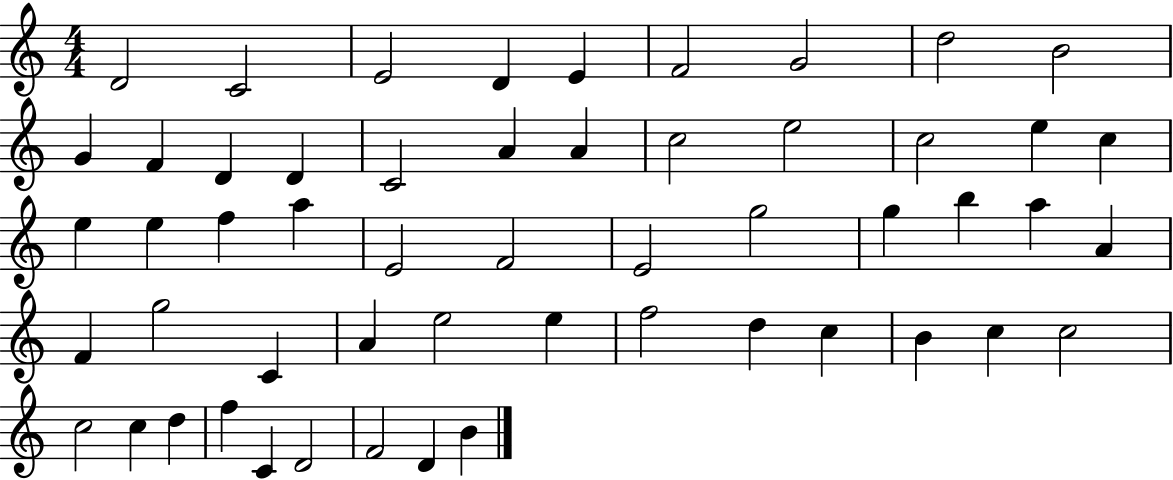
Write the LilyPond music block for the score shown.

{
  \clef treble
  \numericTimeSignature
  \time 4/4
  \key c \major
  d'2 c'2 | e'2 d'4 e'4 | f'2 g'2 | d''2 b'2 | \break g'4 f'4 d'4 d'4 | c'2 a'4 a'4 | c''2 e''2 | c''2 e''4 c''4 | \break e''4 e''4 f''4 a''4 | e'2 f'2 | e'2 g''2 | g''4 b''4 a''4 a'4 | \break f'4 g''2 c'4 | a'4 e''2 e''4 | f''2 d''4 c''4 | b'4 c''4 c''2 | \break c''2 c''4 d''4 | f''4 c'4 d'2 | f'2 d'4 b'4 | \bar "|."
}